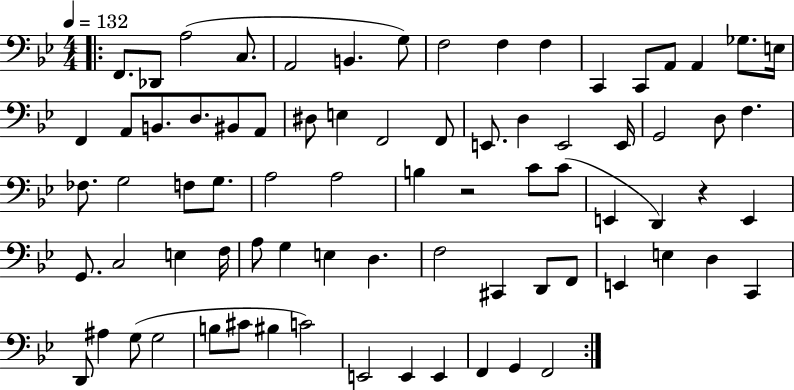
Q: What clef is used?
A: bass